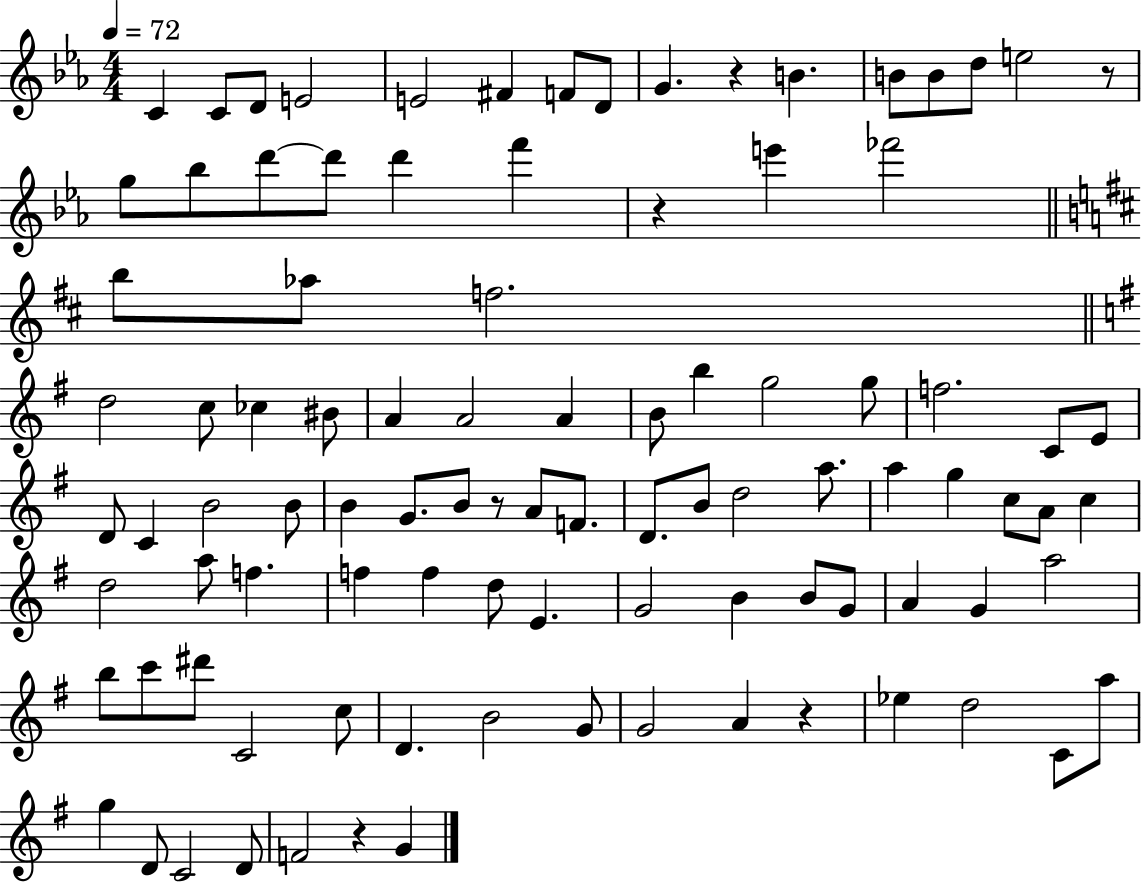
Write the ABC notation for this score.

X:1
T:
M:4/4
L:1/8
Q:1/4=72
K:Eb
C2 C D =E4 | =E4 ^F2 =F D | G3 z2 =B3 | =B =B d =e4 z |
g b d'- d' d'2 f'2 | z2 =e'2 _f'4 ||
K:D
b _a =f6 ||
K:G
d4 c _c2 ^B | A2 A4 A2 | B b2 g4 g | =f6 C E |
D C2 B4 B | B2 G3/2 B z A =F3/2 | D3/2 B d4 a3/2 | a2 g2 c A c2 |
d4 a =f3 | =f2 =f2 d E3 | G4 B2 B G | A2 G2 a4 |
b c' ^d' C4 c | D3 B4 G | G4 A2 z2 | _e2 d4 C a |
g2 D C4 D | =F4 z2 G2 |]